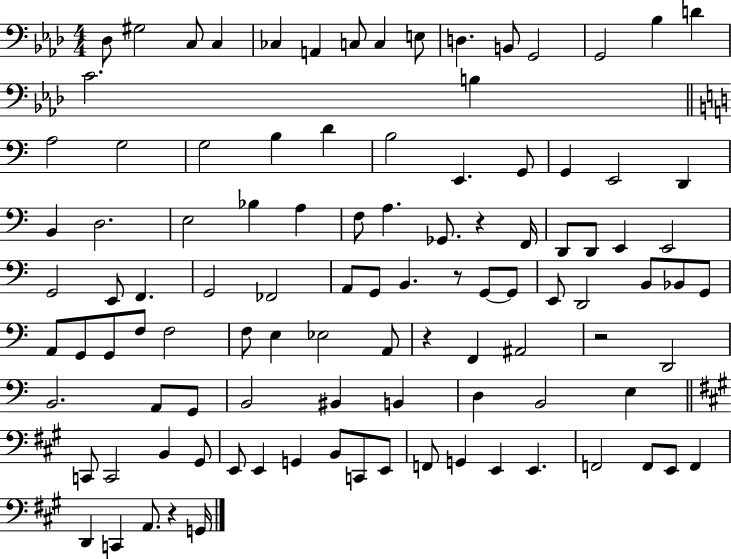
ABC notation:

X:1
T:
M:4/4
L:1/8
K:Ab clef=bass
D, ^G,4 C, C,2 | _C,2 =A,,2 =C, =C,2 =E, | =D,3 =B,, G,,4 | G,,4 B,2 =D2 |
C6 =B,2 ||
K:C clef=bass
A,4 G,4 | G,4 B,2 D2 | B,4 E,,3 G,, | G,,2 E,,4 D,,2 |
B,,2 D,6 | E,4 _B,2 A,2 | F, A,3 _G,,3/2 z2 F,,/2 | D,, D,, E,,2 E,,4 |
G,,4 E,, F,,3 | G,,4 _F,,4 | A,, G,, B,,3 z G,,- G,, | E,, D,,4 B,, _B,, G,, |
A,, G,, G,, F, F,4 | F, E,2 _E,4 A,, | z2 F,,2 ^A,,4 | z4 D,,4 |
B,,6 A,, G,, | B,,4 ^B,,2 =B,,2 | D,2 B,,4 E,2 ||
K:A clef=bass
=C,, =C,,4 B,,2 G,, | E,, E,,2 =G,,2 B,, =C,, E,, | =F,, =G,,2 E,,2 E,,3 | =F,,4 =F,, E,, =F,,2 |
D,,2 =C,,2 A,,3/2 z2 =G,,/2 |]